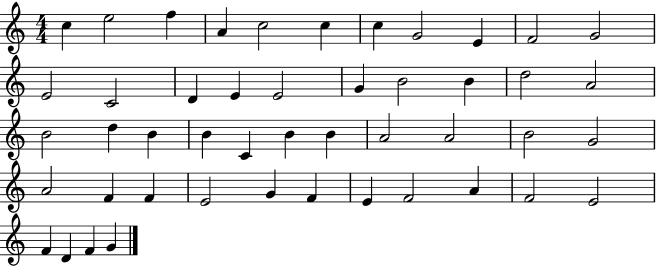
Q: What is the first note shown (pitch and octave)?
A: C5